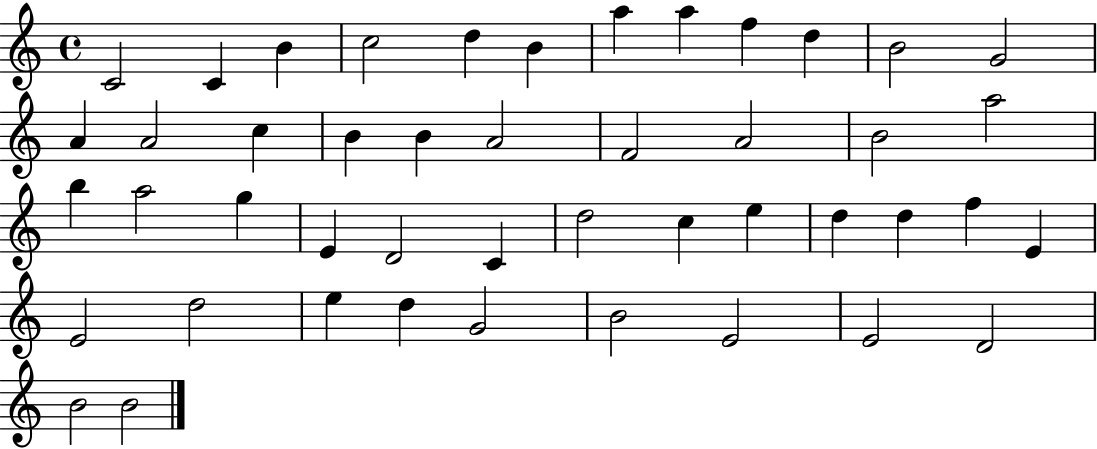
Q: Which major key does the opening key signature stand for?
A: C major